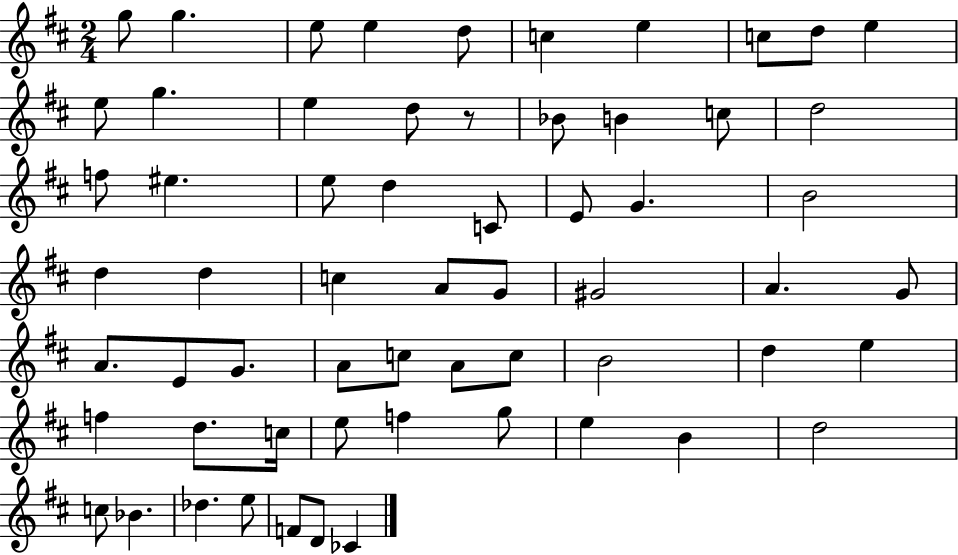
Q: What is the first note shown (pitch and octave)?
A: G5